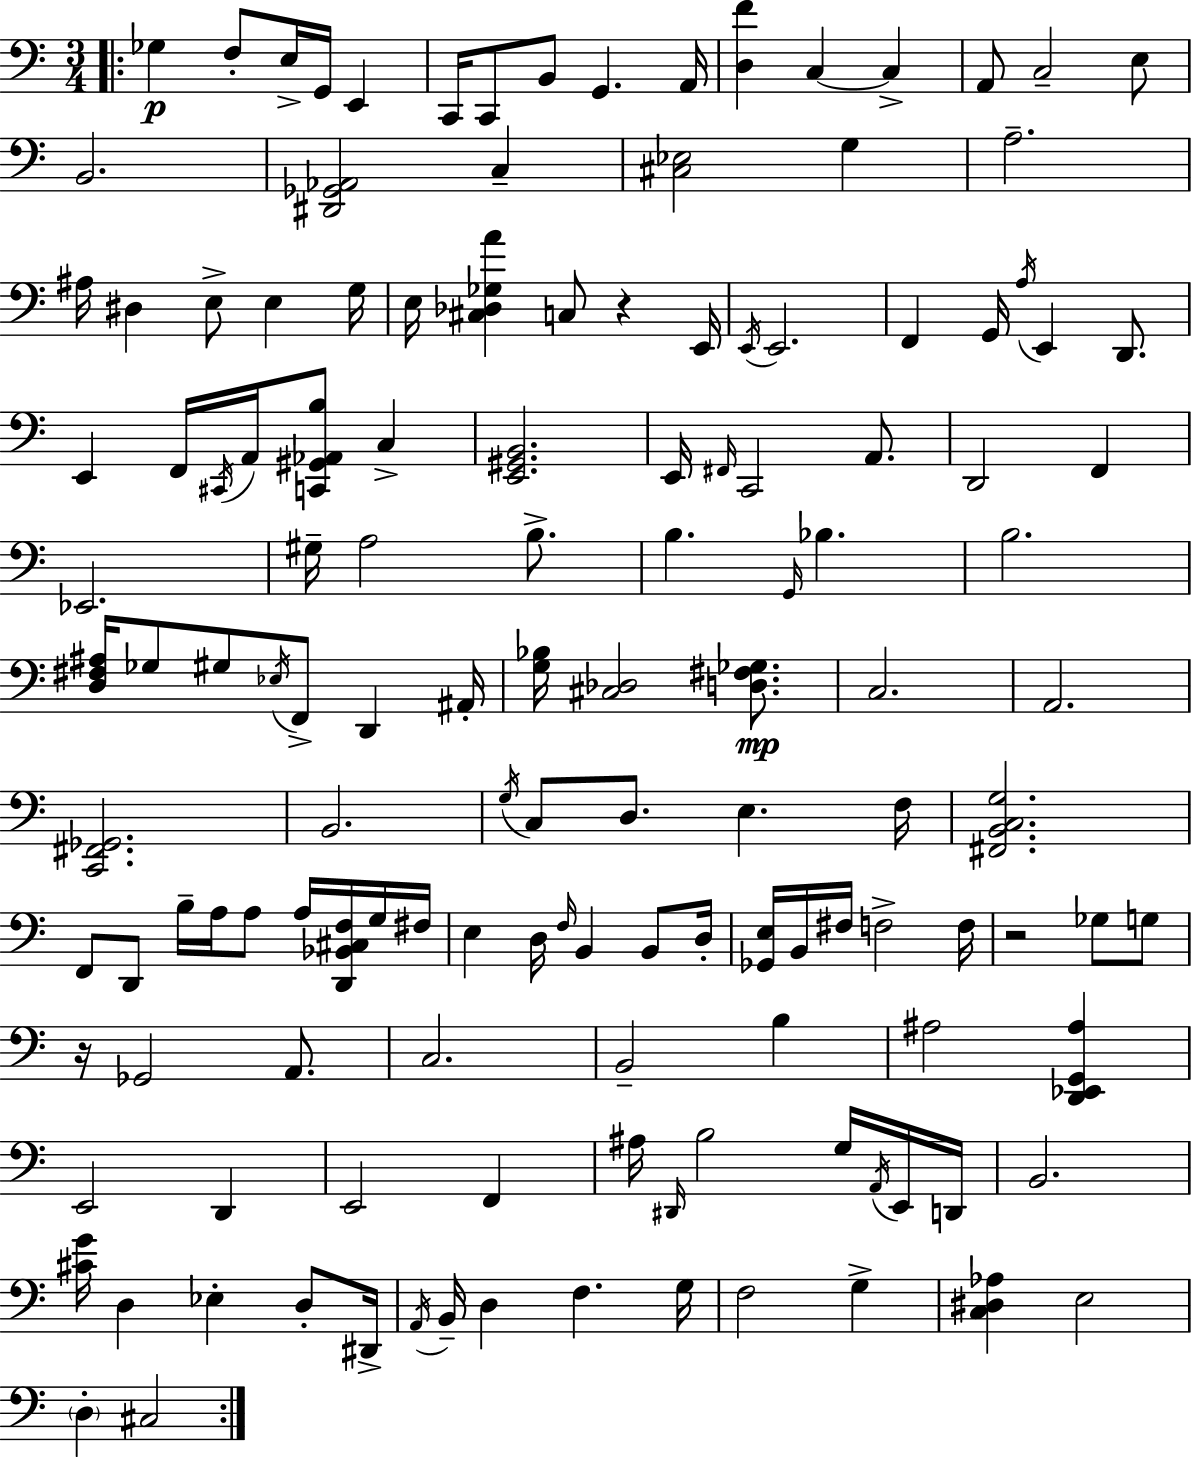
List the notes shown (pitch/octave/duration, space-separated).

Gb3/q F3/e E3/s G2/s E2/q C2/s C2/e B2/e G2/q. A2/s [D3,F4]/q C3/q C3/q A2/e C3/h E3/e B2/h. [D#2,Gb2,Ab2]/h C3/q [C#3,Eb3]/h G3/q A3/h. A#3/s D#3/q E3/e E3/q G3/s E3/s [C#3,Db3,Gb3,A4]/q C3/e R/q E2/s {E2/s} E2/h. F2/q G2/s {A3/s} E2/q D2/e. E2/q F2/s {C#2/s} A2/s [C2,G#2,Ab2,B3]/e C3/q [E2,G#2,B2]/h. E2/s {F#2/s} C2/h A2/e. D2/h F2/q Eb2/h. G#3/s A3/h B3/e. B3/q. {G2/s} Bb3/q. B3/h. [D3,F#3,A#3]/s Gb3/e G#3/e {Eb3/s} F2/e D2/q A#2/s [G3,Bb3]/s [C#3,Db3]/h [D3,F#3,Gb3]/e. C3/h. A2/h. [C2,F#2,Gb2]/h. B2/h. {G3/s} C3/e D3/e. E3/q. F3/s [F#2,B2,C3,G3]/h. F2/e D2/e B3/s A3/s A3/e A3/s [D2,Bb2,C#3,F3]/s G3/s F#3/s E3/q D3/s {F3/s} B2/q B2/e D3/s [Gb2,E3]/s B2/s F#3/s F3/h F3/s R/h Gb3/e G3/e R/s Gb2/h A2/e. C3/h. B2/h B3/q A#3/h [D2,Eb2,G2,A#3]/q E2/h D2/q E2/h F2/q A#3/s {D#2/s} B3/h G3/s {A2/s} E2/s D2/s B2/h. [C#4,G4]/s D3/q Eb3/q D3/e D#2/s {A2/s} B2/s D3/q F3/q. G3/s F3/h G3/q [C3,D#3,Ab3]/q E3/h D3/q C#3/h